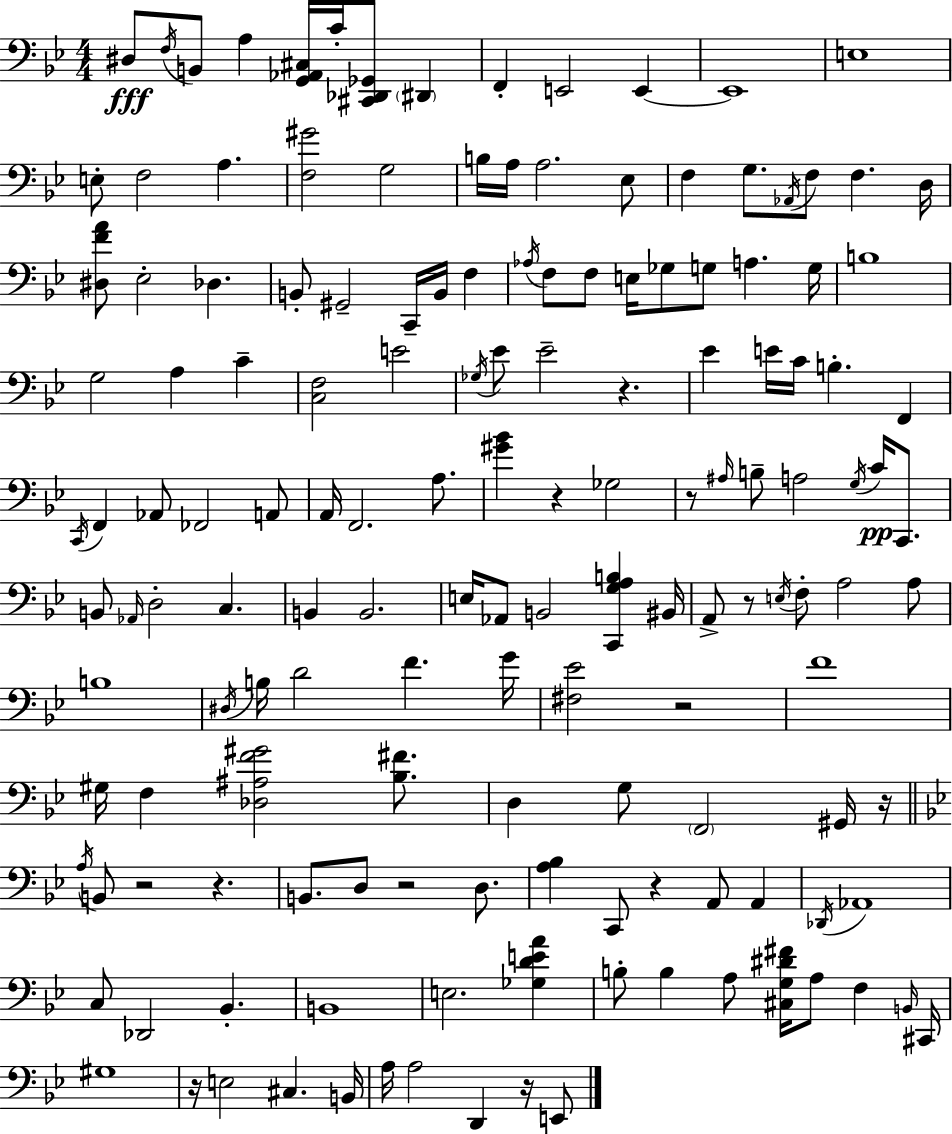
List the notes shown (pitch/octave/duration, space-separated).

D#3/e {F3/s} B2/e A3/q [G2,Ab2,C#3]/s C4/s [C#2,Db2,Gb2]/e D#2/q F2/q E2/h E2/q E2/w E3/w E3/e F3/h A3/q. [F3,G#4]/h G3/h B3/s A3/s A3/h. Eb3/e F3/q G3/e. {Ab2/s} F3/e F3/q. D3/s [D#3,F4,A4]/e Eb3/h Db3/q. B2/e G#2/h C2/s B2/s F3/q {Ab3/s} F3/e F3/e E3/s Gb3/e G3/e A3/q. G3/s B3/w G3/h A3/q C4/q [C3,F3]/h E4/h {Gb3/s} Eb4/e Eb4/h R/q. Eb4/q E4/s C4/s B3/q. F2/q {C2/s} F2/q Ab2/e Fb2/h A2/e A2/s F2/h. A3/e. [G#4,Bb4]/q R/q Gb3/h R/e {A#3/s} B3/e A3/h {G3/s} C4/s C2/e. B2/e {Ab2/s} D3/h C3/q. B2/q B2/h. E3/s Ab2/e B2/h [C2,G3,A3,B3]/q B#2/s A2/e R/e {E3/s} F3/e A3/h A3/e B3/w {D#3/s} B3/s D4/h F4/q. G4/s [F#3,Eb4]/h R/h F4/w G#3/s F3/q [Db3,A#3,F4,G#4]/h [Bb3,F#4]/e. D3/q G3/e F2/h G#2/s R/s {A3/s} B2/e R/h R/q. B2/e. D3/e R/h D3/e. [A3,Bb3]/q C2/e R/q A2/e A2/q {Db2/s} Ab2/w C3/e Db2/h Bb2/q. B2/w E3/h. [Gb3,D4,E4,A4]/q B3/e B3/q A3/e [C#3,G3,D#4,F#4]/s A3/e F3/q {B2/s} C#2/s G#3/w R/s E3/h C#3/q. B2/s A3/s A3/h D2/q R/s E2/e